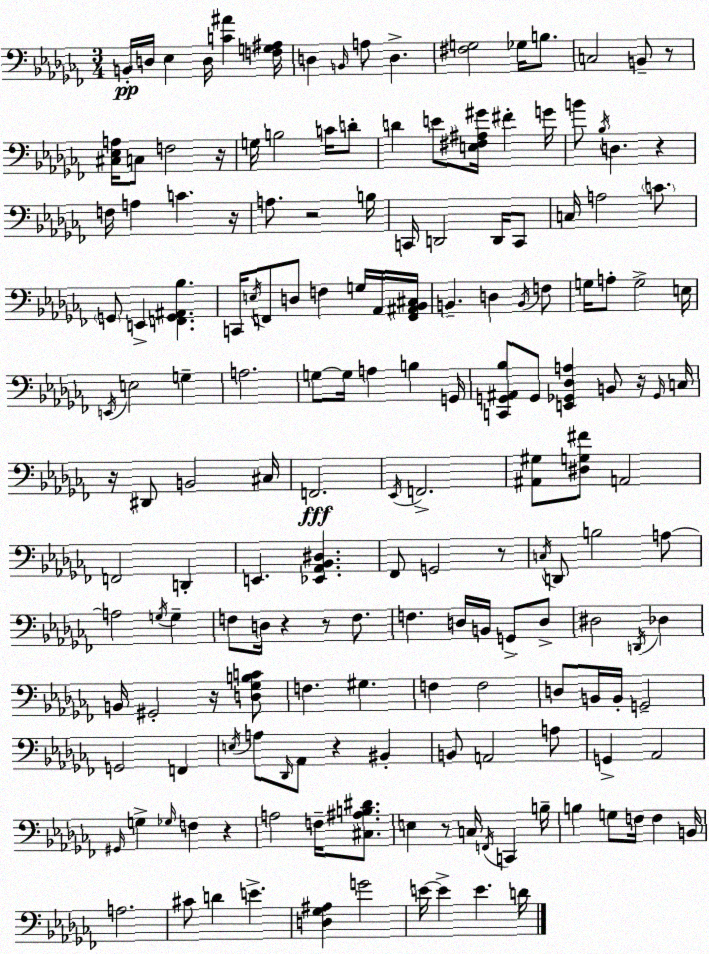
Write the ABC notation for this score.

X:1
T:
M:3/4
L:1/8
K:Abm clef=bass
!pp!.=B,,/2 =D,/2 E,2 =D,/2 [=C^A]2 [=F,=G,^A,]/2 | =D,2 {=B,,/2} =A, !accent!=D,3 | [^F,=G,]4 _G,/2 =B,3/2 | =C,4 !tenuto!=B,, z |
[^C,E,=A,]/2 =C, =F,4 z/2 | =G,/2 =B,4 =C/2 .=D | =D2 =E [=E,^F,^A,^G]/2 .^F2 =G/2 | =B {/_B,/2} =D,3 z2 |
=F,/2 =A,2 =C3 z/2 | =A,3/2 z4 =B,/2 | =C,,/2 =D,,4 =D,,/2 =C,, | =C,/2 =A,4 =C3/2 |
=G,, !accent!=E,,2 [=F,,=G,,^A,,B,]3 | =C,,/2 {/=E,/2} =F,, =D, =F,2 =G,/2 A,,/2 [=F,,^A,,B,,^C,]/2 | !tenuto!=B,,3 =D,2 {/=B,,/2} =F, | =G,/2 .=A, !accent!=G,4 =E,/2 |
{/=E,,/2} =E,4 !tenuto!=G,2 | =A,6 | =G,- =G,/2 =A,2 =B,2 =G,,/2 | [=C,,=G,,^A,,B,] =G,, [=E,,_G,,D,=A,]2 =B,, z/2 {_G,,/2} =C,/2 |
z/2 ^D,, =B,,4 ^C,/2 | !fff!=F,,6 | {/E,,/2} !accent!=F,,6 | [^A,,^G,] [^D,=G,^F] =A,,4 |
=F,,4 .=D,,2 | =E,,3 [_E,,A,,B,,^D,]3 | F,, =G,,4 z | {/=C,/2} =D,, =B,4 =A,- |
=A,4 {/=G,/2} !tenuto!=G,2 | =F, =D,/2 z2 z =F,3/2 | =F,3 =D,/2 =B,,/2 !accent!=G,, !accent!=D, | ^D,4 {/=D,,/2} _D,2 |
=B,,/2 .^G,,4 z/2 [=D,_G,=B,=C] | =F,3 ^G,3 | =F,2 =F,4 | =D, =B,,/2 .=B,,/2 !tenuto!=G,,4 |
=G,,4 =F,,2 | {/=E,/2} =A, {D,,/2} _A,, z2 .^B,,2 | =B,, =A,,4 =A, | !accent!=G,,2 A,,4 |
{^G,,/2} !accent!=G,2 {_G,/2} =F,2 z2 | =A,4 !tenuto!=F,/2 [^C,^A,=B,^D]3/2 | =E,2 z =C,/2 {/=F,,/2} =C,,2 !tenuto!=B,/2 | =B,2 =G, =F,/2 =F,2 =B,,/2 |
=A,6 | ^C =D2 !accent!=E3 | [=D,G,^A,]2 =G4 | =E/2- !accent!=E2 =E3 =D/2 |]